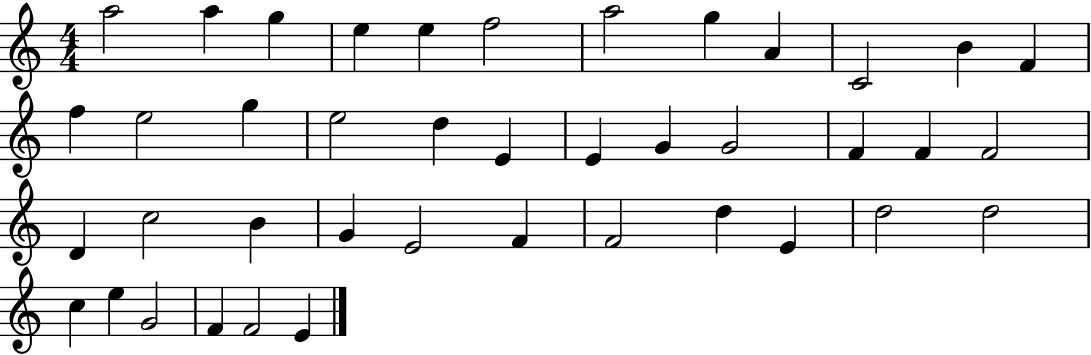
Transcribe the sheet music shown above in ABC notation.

X:1
T:
M:4/4
L:1/8
K:C
a4 a2 g2 | e2 e2 f4 | a4 g2 A2 | C4 B2 F2 |
f2 e4 g2 | e4 d2 E2 | E2 G2 G4 | F2 F2 F4 |
D2 c4 B2 | G2 E4 F2 | F4 d2 E2 | d4 d4 |
c2 e2 G4 | F2 F4 E2 |]